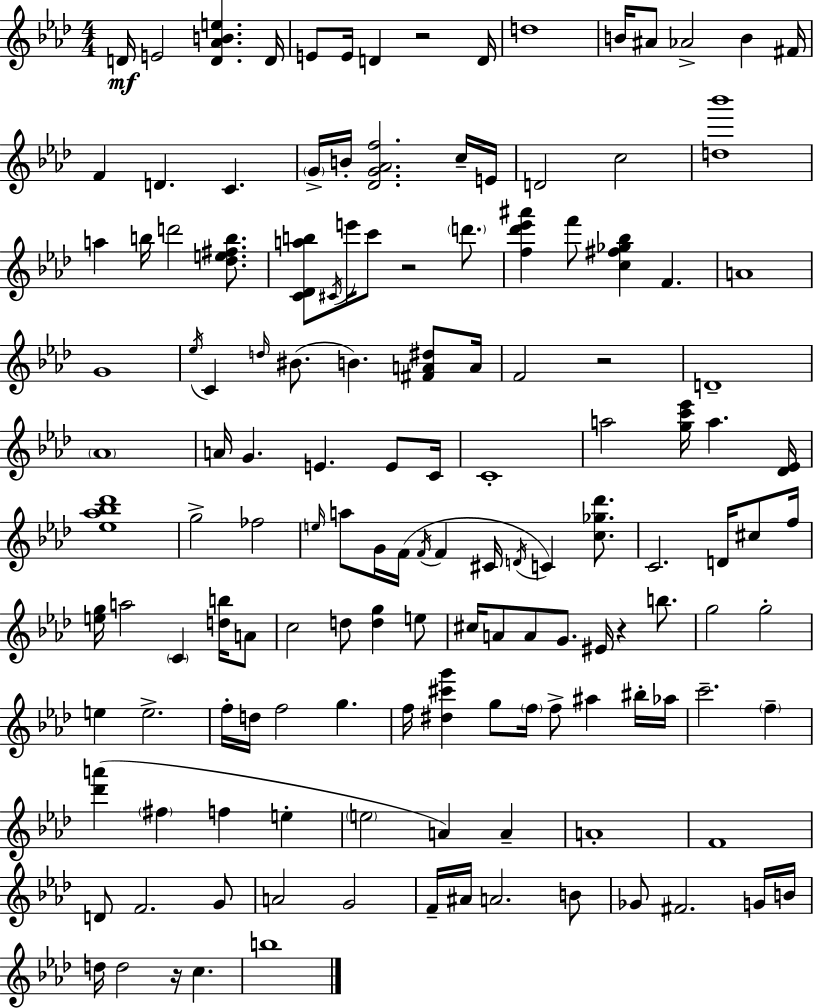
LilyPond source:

{
  \clef treble
  \numericTimeSignature
  \time 4/4
  \key aes \major
  d'16\mf e'2 <d' aes' b' e''>4. d'16 | e'8 e'16 d'4 r2 d'16 | d''1 | b'16 ais'8 aes'2-> b'4 fis'16 | \break f'4 d'4. c'4. | \parenthesize g'16-> b'16-. <des' g' aes' f''>2. c''16-- e'16 | d'2 c''2 | <d'' bes'''>1 | \break a''4 b''16 d'''2 <des'' e'' fis'' b''>8. | <c' des' a'' b''>8 \acciaccatura { cis'16 } e'''16 c'''8 r2 \parenthesize d'''8. | <f'' des''' ees''' ais'''>4 f'''8 <c'' fis'' ges'' bes''>4 f'4. | a'1 | \break g'1 | \acciaccatura { ees''16 } c'4 \grace { d''16 }( bis'8. b'4.) <fis' a' dis''>8 a'16 | f'2 r2 | d'1-- | \break \parenthesize aes'1 | a'16 g'4. e'4. e'8 c'16 | c'1-. | a''2 <g'' c''' ees'''>16 a''4. <des' ees'>16 | \break <ees'' aes'' bes'' des'''>1 | g''2-> fes''2 | \grace { e''16 } a''8 g'16 f'16( \acciaccatura { f'16 } f'4 cis'16 \acciaccatura { d'16 } c'4) <c'' ges'' des'''>8. | c'2. d'16 cis''8 f''16 | \break <e'' g''>16 a''2 \parenthesize c'4 <d'' b''>16 a'8 | c''2 d''8 <d'' g''>4 e''8 | cis''16 a'8 a'8 g'8. eis'16 r4 b''8. | g''2 g''2-. | \break e''4 e''2.-> | f''16-. d''16 f''2 g''4. | f''16 <dis'' cis''' g'''>4 g''8 \parenthesize f''16 f''8-> ais''4 bis''16-. aes''16 | c'''2.-- \parenthesize f''4-- | \break <des''' a'''>4( \parenthesize fis''4 f''4 e''4-. | \parenthesize e''2 a'4) a'4-- | a'1-. | f'1 | \break d'8 f'2. g'8 | a'2 g'2 | f'16-- ais'16 a'2. b'8 | ges'8 fis'2. g'16 b'16 | \break d''16 d''2 r16 c''4. | b''1 | \bar "|."
}